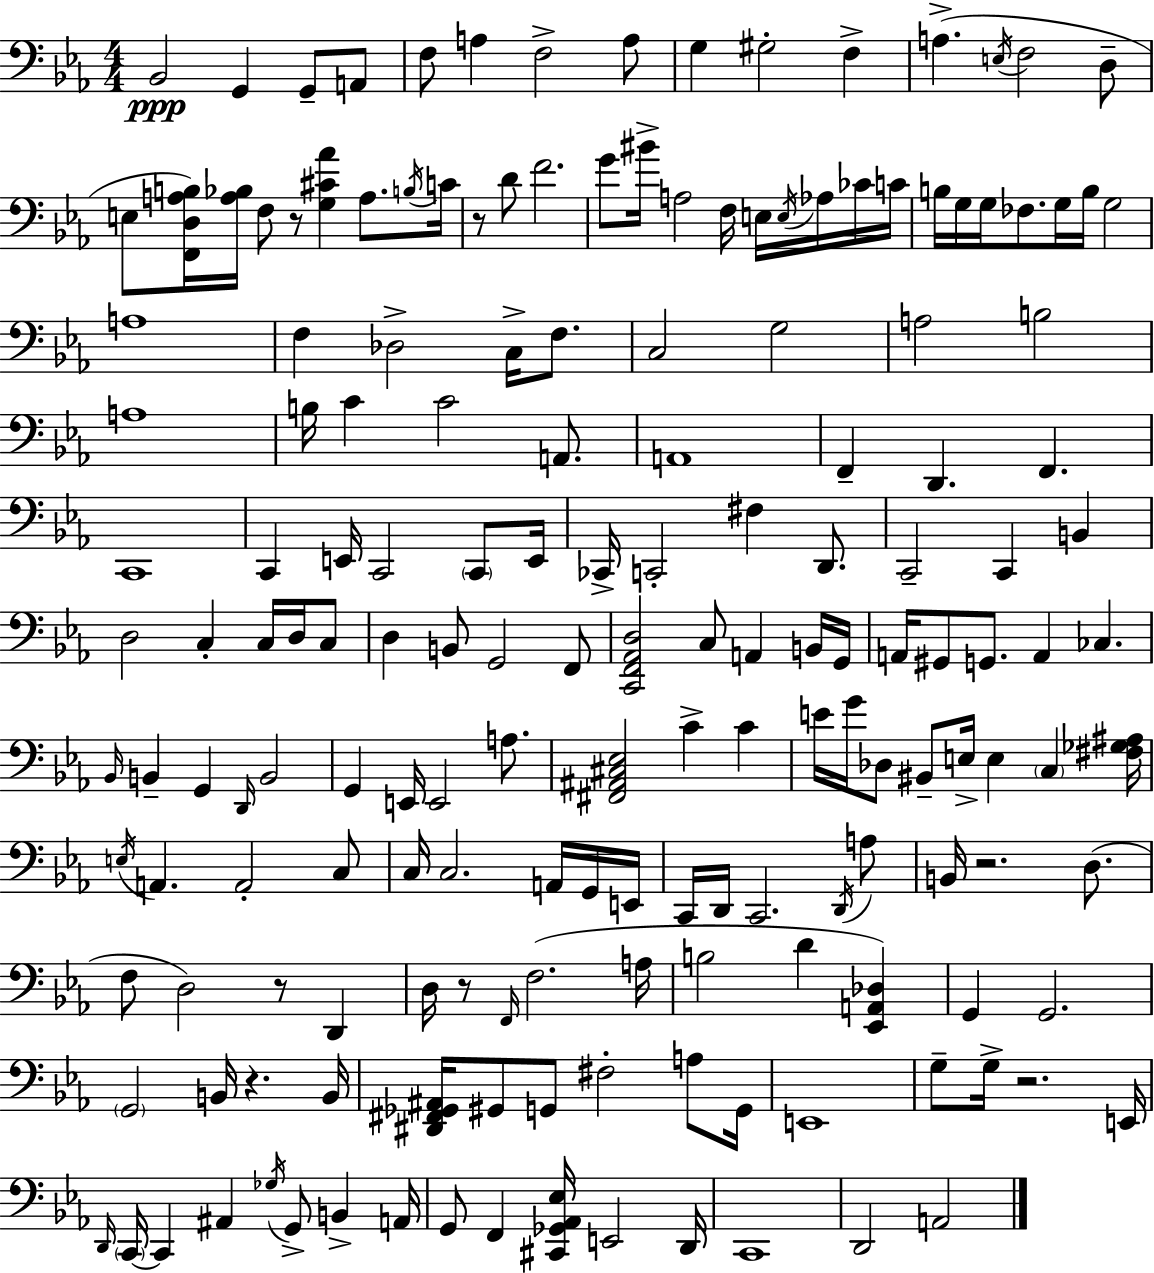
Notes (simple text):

Bb2/h G2/q G2/e A2/e F3/e A3/q F3/h A3/e G3/q G#3/h F3/q A3/q. {E3/s} F3/h D3/e E3/e [F2,D3,A3,B3]/s [A3,Bb3]/s F3/e R/e [G3,C#4,Ab4]/q A3/e. {B3/s} C4/s R/e D4/e F4/h. G4/e B#4/s A3/h F3/s E3/s {E3/s} Ab3/s Cb4/s C4/s B3/s G3/s G3/s Fb3/e. G3/s B3/s G3/h A3/w F3/q Db3/h C3/s F3/e. C3/h G3/h A3/h B3/h A3/w B3/s C4/q C4/h A2/e. A2/w F2/q D2/q. F2/q. C2/w C2/q E2/s C2/h C2/e E2/s Cb2/s C2/h F#3/q D2/e. C2/h C2/q B2/q D3/h C3/q C3/s D3/s C3/e D3/q B2/e G2/h F2/e [C2,F2,Ab2,D3]/h C3/e A2/q B2/s G2/s A2/s G#2/e G2/e. A2/q Cb3/q. {Bb2/s} B2/q G2/q {D2/s} B2/h G2/q E2/s E2/h A3/e. [F#2,A#2,C#3,Eb3]/h C4/q C4/q E4/s G4/s Db3/e B#2/e E3/s E3/q C3/q [F#3,Gb3,A#3]/s {E3/s} A2/q. A2/h C3/e C3/s C3/h. A2/s G2/s E2/s C2/s D2/s C2/h. {D2/s} A3/e B2/s R/h. D3/e. F3/e D3/h R/e D2/q D3/s R/e {F2/s} F3/h. A3/s B3/h D4/q [Eb2,A2,Db3]/q G2/q G2/h. G2/h B2/s R/q. B2/s [D#2,F#2,Gb2,A#2]/s G#2/e G2/e F#3/h A3/e G2/s E2/w G3/e G3/s R/h. E2/s {D2/s} C2/s C2/q A#2/q {Gb3/s} G2/e B2/q A2/s G2/e F2/q [C#2,Gb2,Ab2,Eb3]/s E2/h D2/s C2/w D2/h A2/h